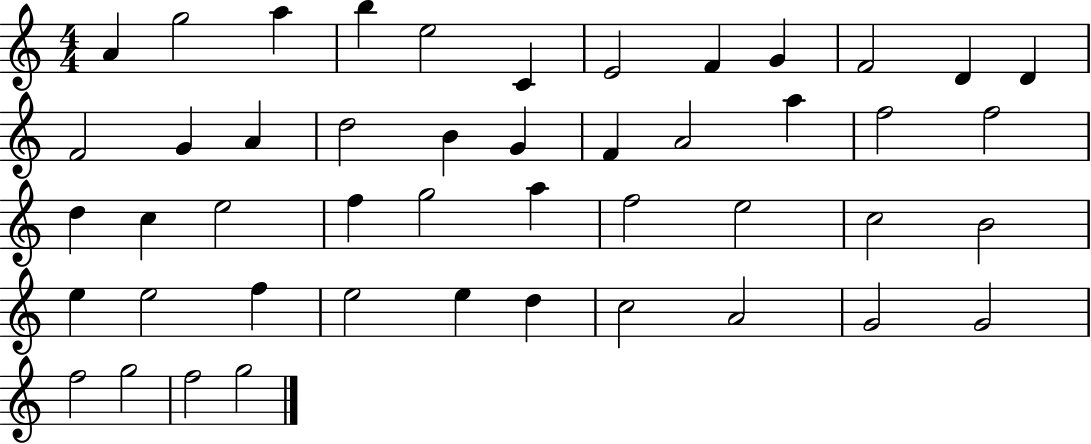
X:1
T:
M:4/4
L:1/8
K:C
A2 g4 a2 | b2 e4 C2 | E4 F2 G2 | F4 D2 D2 |
F4 G2 A2 | d4 B2 G2 | F2 A4 a2 | f4 f4 |
d2 c2 e4 | f2 g4 a2 | f4 e4 | c4 B4 |
e2 e4 f2 | e4 e2 d2 | c4 A4 | G4 G4 |
f4 g4 | f4 g4 |]